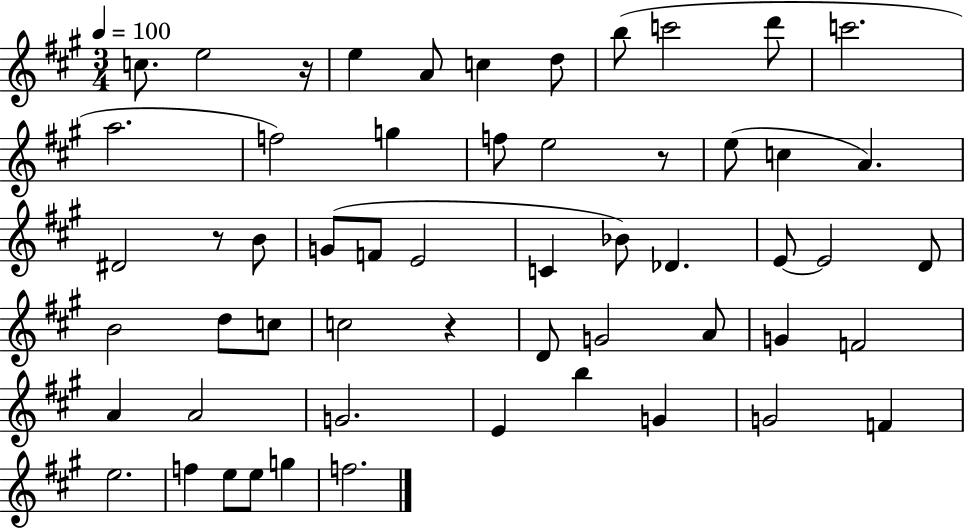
C5/e. E5/h R/s E5/q A4/e C5/q D5/e B5/e C6/h D6/e C6/h. A5/h. F5/h G5/q F5/e E5/h R/e E5/e C5/q A4/q. D#4/h R/e B4/e G4/e F4/e E4/h C4/q Bb4/e Db4/q. E4/e E4/h D4/e B4/h D5/e C5/e C5/h R/q D4/e G4/h A4/e G4/q F4/h A4/q A4/h G4/h. E4/q B5/q G4/q G4/h F4/q E5/h. F5/q E5/e E5/e G5/q F5/h.